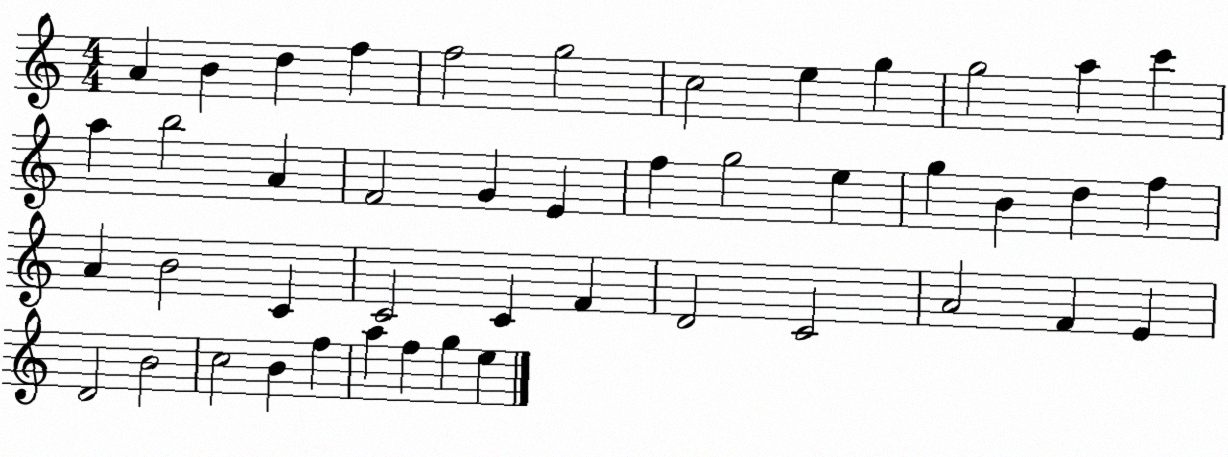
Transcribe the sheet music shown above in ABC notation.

X:1
T:
M:4/4
L:1/8
K:C
A2 B2 d2 f2 | f4 g4 | c4 e2 g2 | g4 a2 c'2 |
a2 b4 A2 | F4 G2 E2 | f2 g4 e2 | g2 B2 d2 f2 |
A2 B4 C2 | C4 C2 F2 | D4 C4 | A4 F2 E2 |
D4 B4 | c4 B2 f2 | a2 f2 g2 e2 |]